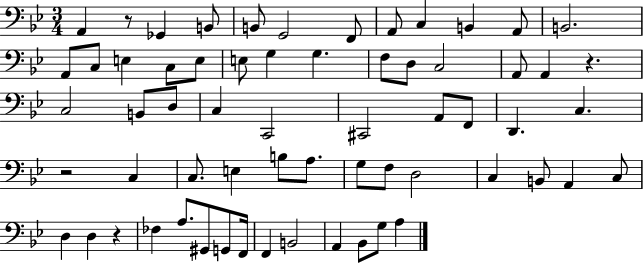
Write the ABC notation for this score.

X:1
T:
M:3/4
L:1/8
K:Bb clef=bass
A,,2 z _G,,2 =B,, | =B,, G,,4 F,, | A,, C,2 =B,,2 A,, | =B,,6 |
A,, C, =E,2 C, =E, | =E, G,2 G,3 | F, D, C,4 | A,, A,,2 z3 |
C,4 =B,, D, | C,2 C,,4 | ^C,,4 A,, F,, | D,,3 C,3 |
z4 C,2 | C,3/2 =E,2 =B, A,3/2 | G, F, D,4 | C,2 =B,, A,,2 C, |
D,2 D,2 z2 | _F,2 A,3/2 ^G,, =G,, =F,,/2 | F,,2 =B,,4 | A,,2 B,, G, A,2 |]